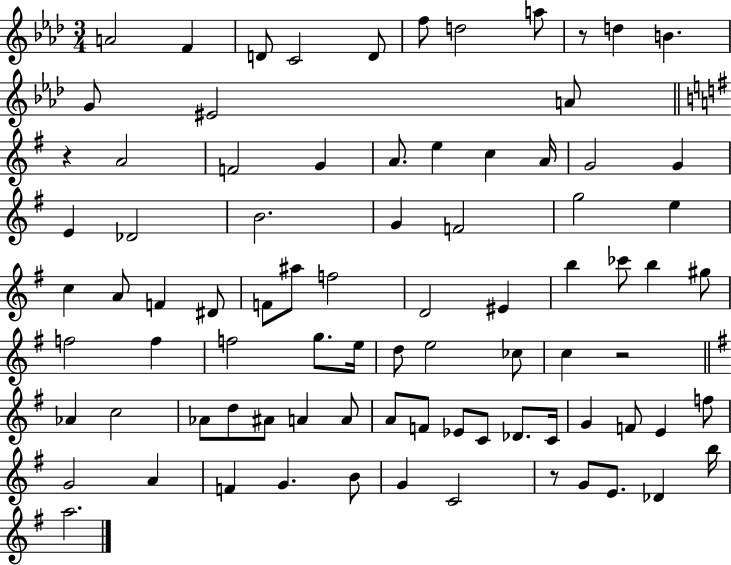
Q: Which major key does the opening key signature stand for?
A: Ab major